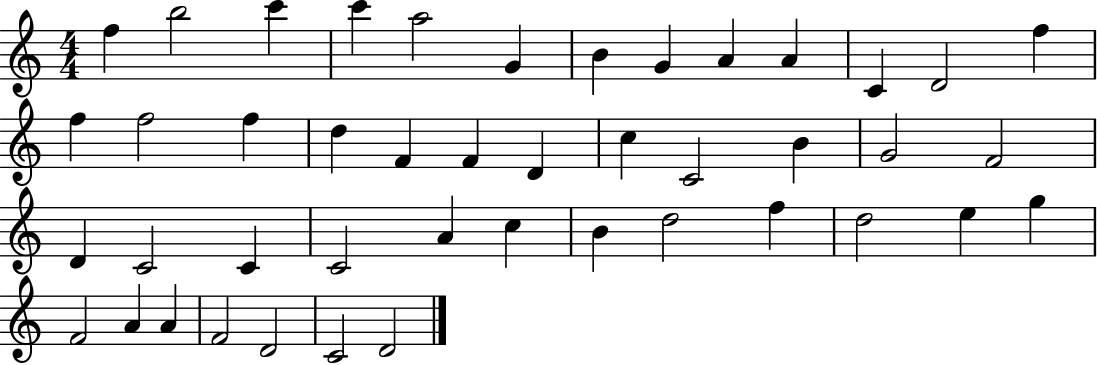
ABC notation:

X:1
T:
M:4/4
L:1/8
K:C
f2 b4 c'2 | c'2 a4 G2 | B2 G2 A2 A2 | C2 D4 f2 |
f2 f4 f2 | d2 F2 F2 D2 | c2 C4 B2 | G4 F4 |
D2 C4 C2 | C4 A2 c2 | B2 d4 f2 | d4 e2 g2 |
F4 A2 A2 | F4 D4 | C4 D4 |]